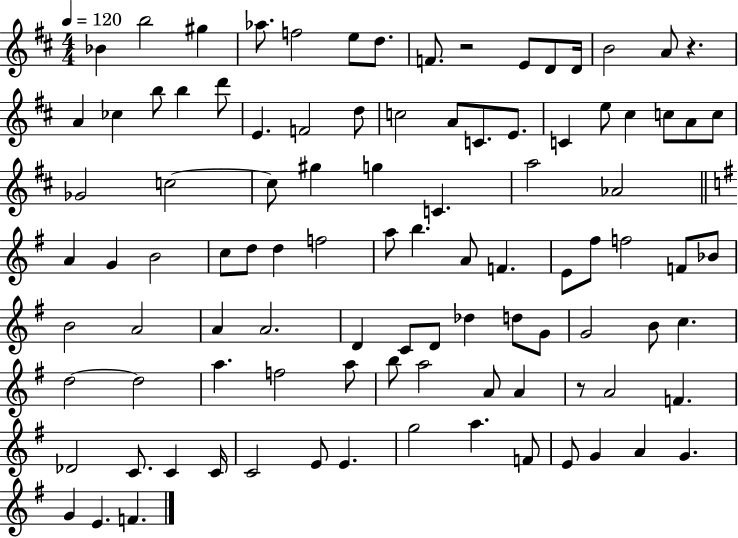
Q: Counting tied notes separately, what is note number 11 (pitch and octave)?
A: D4